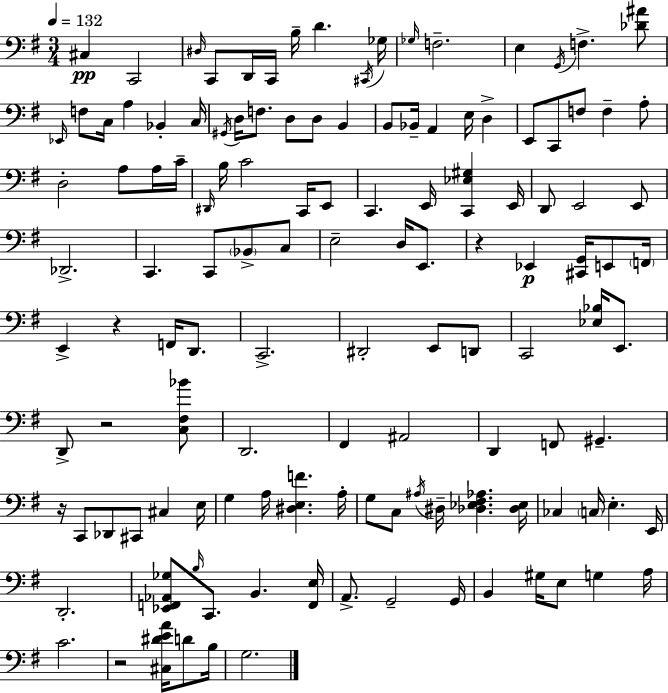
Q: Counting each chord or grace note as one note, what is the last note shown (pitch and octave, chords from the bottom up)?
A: G3